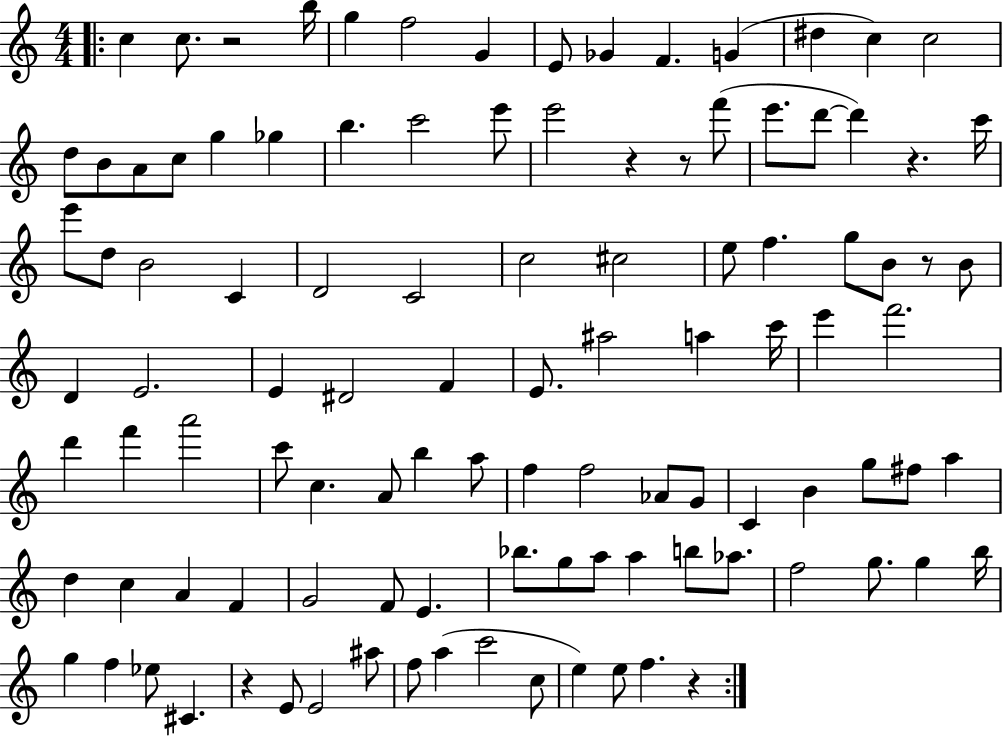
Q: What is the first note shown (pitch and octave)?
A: C5